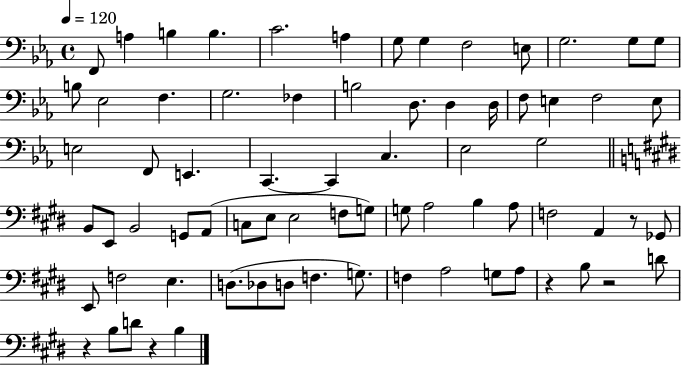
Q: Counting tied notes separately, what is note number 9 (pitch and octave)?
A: F3